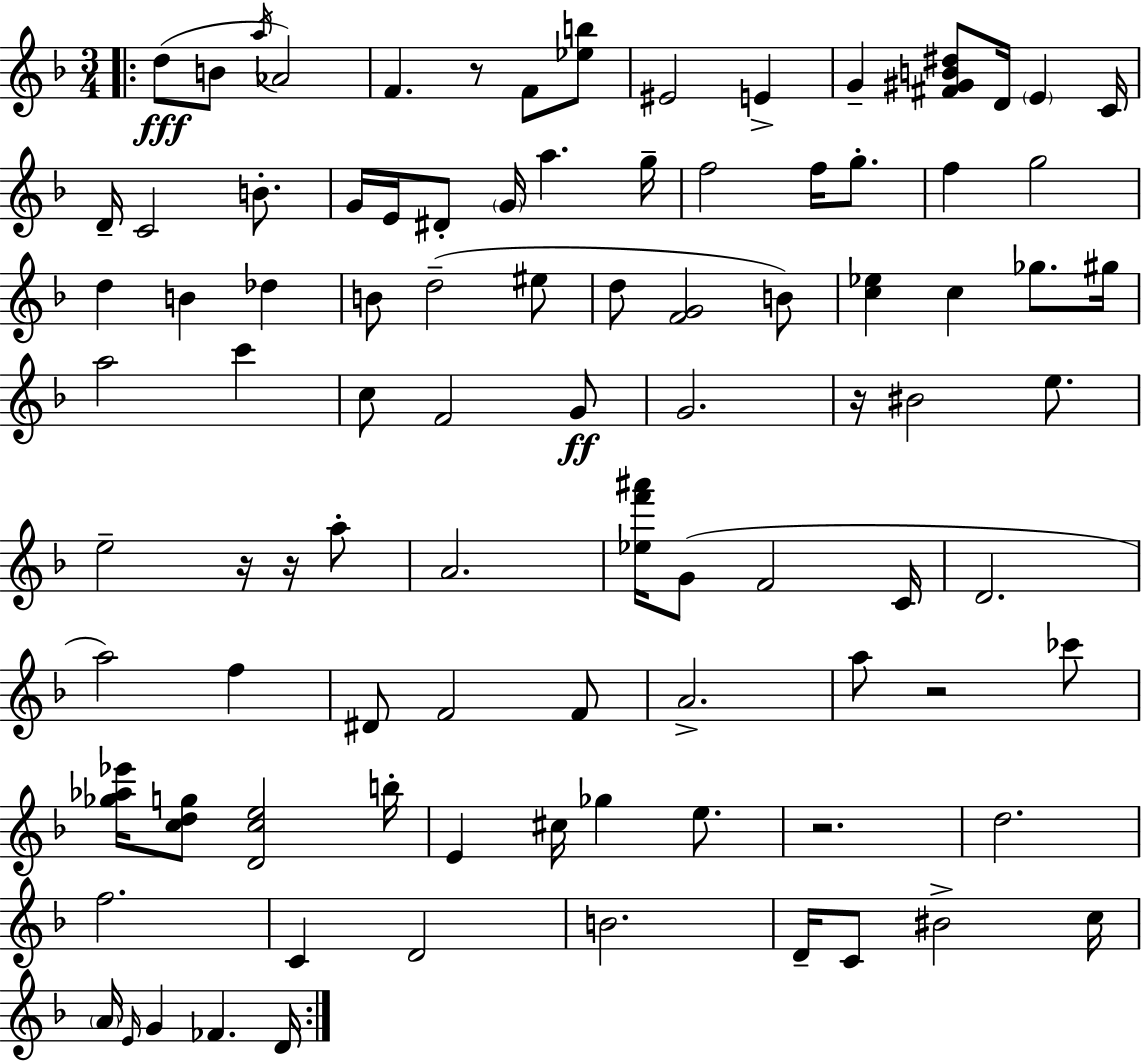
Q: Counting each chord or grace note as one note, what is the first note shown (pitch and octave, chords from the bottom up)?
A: D5